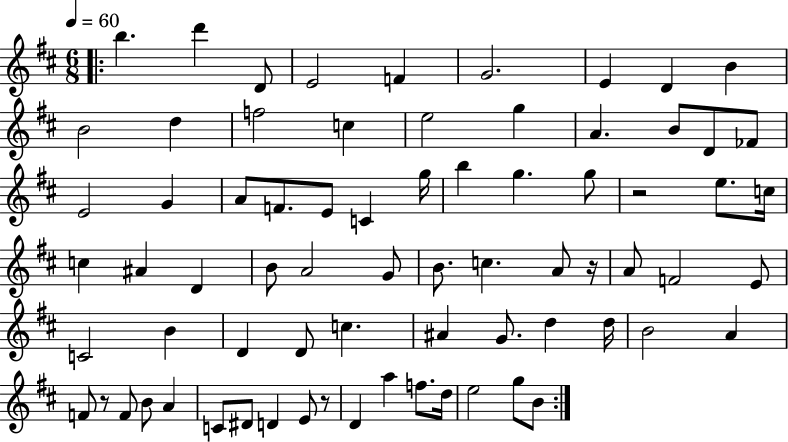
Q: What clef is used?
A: treble